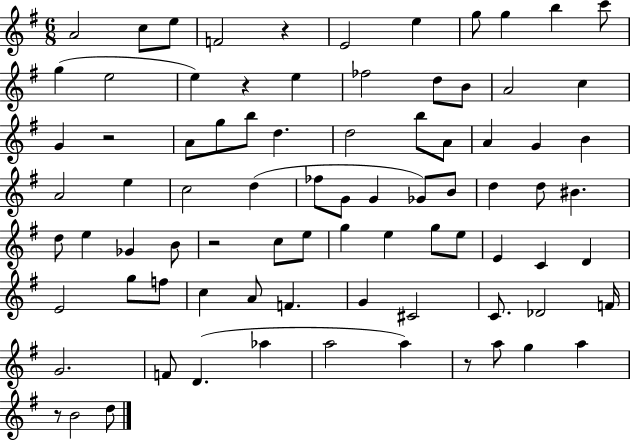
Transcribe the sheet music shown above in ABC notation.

X:1
T:
M:6/8
L:1/8
K:G
A4 c e | =F4 z2 | E4 e2 | g g2 b2 c' |
(g2 e4 | e2) z2 e2 | _f4 d B | A4 c2 |
G2 z4 | A g b d3 | d4 b A | A2 G2 B2 |
A4 e2 | c4 (d2 | _f G G2 _G) B | d2 d ^B3 |
d e2 _G2 B | z4 c e | g2 e2 g e | E2 C2 D2 |
E4 g =f | c2 A =F3 | G2 ^C4 | C3/2 _D4 =F/2 |
G6 | =F (D3 _a2 | a4 a2) | z a g2 a2 |
z B4 d |]